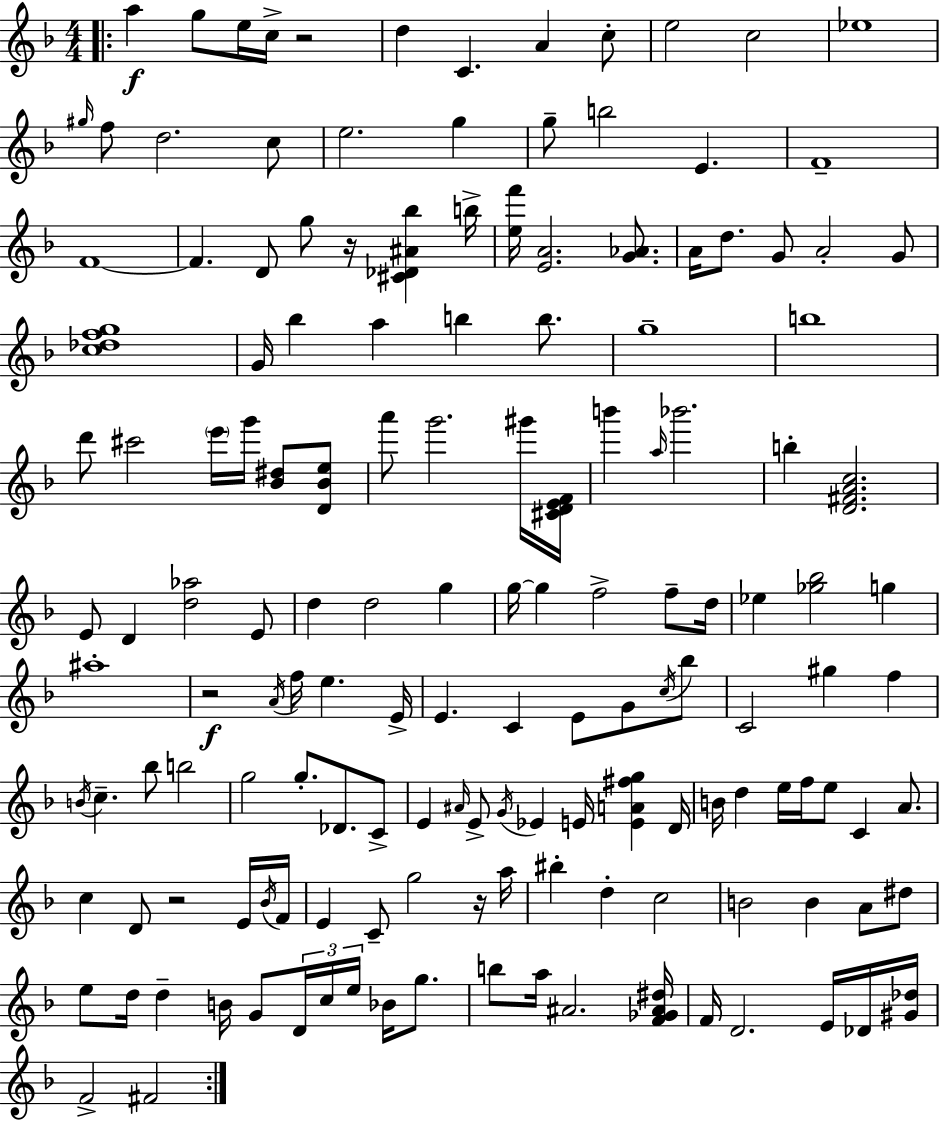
X:1
T:
M:4/4
L:1/8
K:F
|: !f!a2 g e/2 !accent!c/2 z4 | d2 C3 A2 .c | e4 c4 | _e8 |
{^g/2} f d6 c | e6 g2 | !tenuto!g =b4 E3 | !tenuto!F8 |
F8- | F3 D g z/2 [^C_D^Ab]2 !accent!=b/2 | [ef']/2 [EA]6 [G_A]3/2 | A/2 d3/2 G .A4 G |
[c_dfg]8 | G/2 b2 a2 =b2 =b3/2 | !tenuto!g8 | =b8 |
d' ^c'4 e'/2 g'/2 [B^d] [=DBe] | a' g'6 ^g'/2 [^CDEF]/2 | =b'2 {a/2} _b'6 | .=b2 [D^FAc]6 |
E D2 [d_a]4 E | d2 d4 g2 | g/2- g2 !accent!f4 !tenuto!f d/2 | _e2 [_gb]4 =g2 |
.^a8 | !f!z4 {/A/2} f/2 e3 !accent!E/2 | E3 C2 E G {/c/2} b | C4 ^g2 f2 |
{/=B/2} !tenuto!c3 _b =b4 | g4 .g3/2 _D3/2 !accent!C | E2 {^A/2} !accent!E {/G/2} _E2 =E/2 [=E=A^fg]2 D/2 | =B/2 d2 e/2 f/2 e C2 A3/2 |
c2 D z4 E/2 {/B/2} F/2 | E2 !tenuto!C g4 z/2 a/2 | .^b2 .d2 c4 | =B4 =B2 A ^d |
e d/2 !tenuto!d2 =B/2 G (3D/2 c/2 e/2 _B/2 g3/2 | =b a/2 ^A6 [F_G^A^d]/2 | F/2 D6 E/2 _D/2 [^G_d]/2 | !accent!F4 ^F4 :|